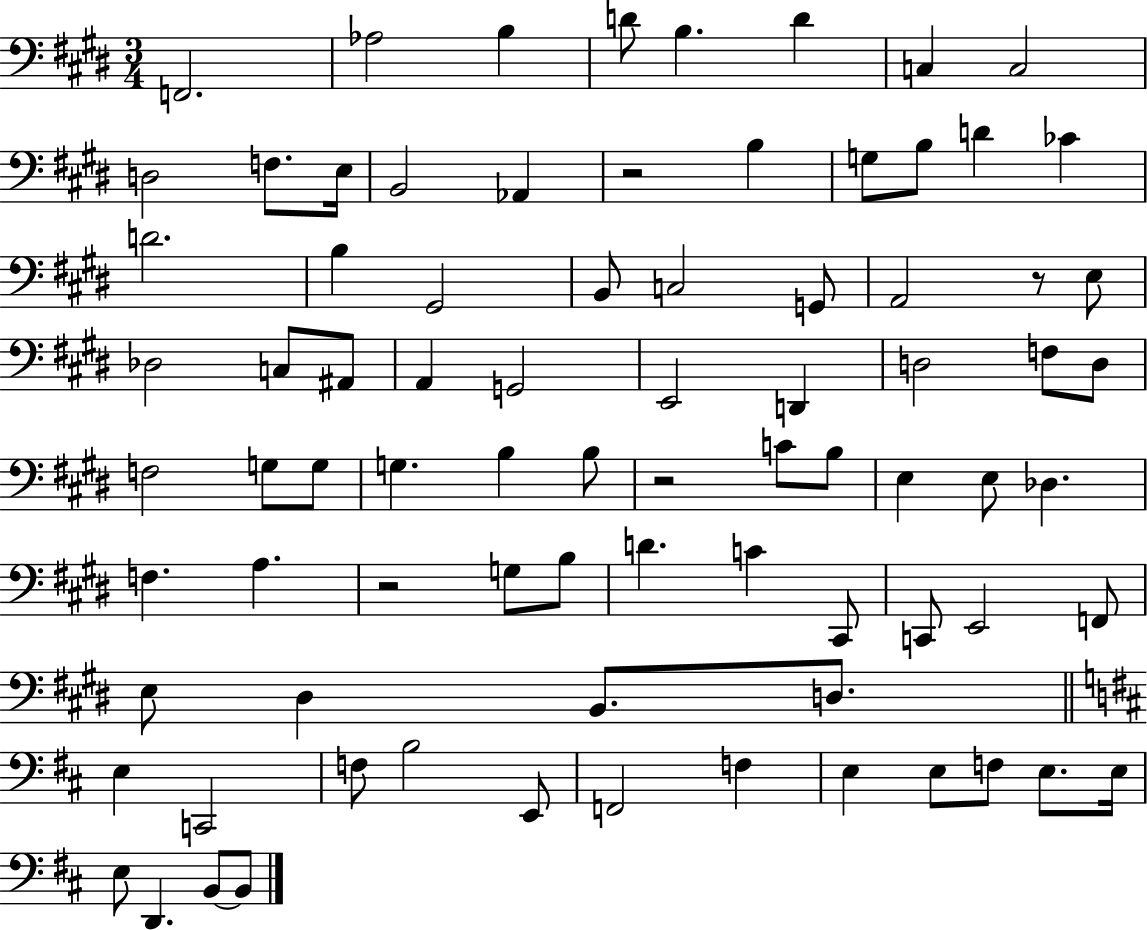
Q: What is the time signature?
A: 3/4